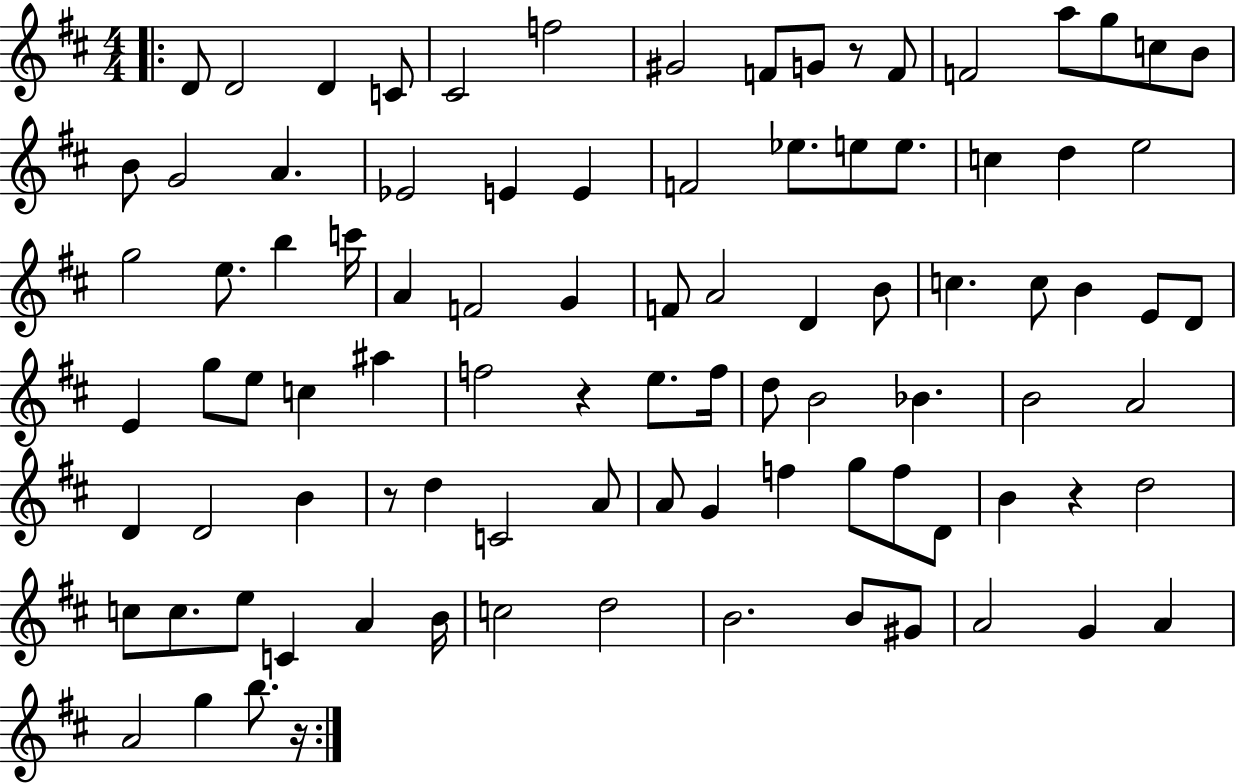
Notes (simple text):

D4/e D4/h D4/q C4/e C#4/h F5/h G#4/h F4/e G4/e R/e F4/e F4/h A5/e G5/e C5/e B4/e B4/e G4/h A4/q. Eb4/h E4/q E4/q F4/h Eb5/e. E5/e E5/e. C5/q D5/q E5/h G5/h E5/e. B5/q C6/s A4/q F4/h G4/q F4/e A4/h D4/q B4/e C5/q. C5/e B4/q E4/e D4/e E4/q G5/e E5/e C5/q A#5/q F5/h R/q E5/e. F5/s D5/e B4/h Bb4/q. B4/h A4/h D4/q D4/h B4/q R/e D5/q C4/h A4/e A4/e G4/q F5/q G5/e F5/e D4/e B4/q R/q D5/h C5/e C5/e. E5/e C4/q A4/q B4/s C5/h D5/h B4/h. B4/e G#4/e A4/h G4/q A4/q A4/h G5/q B5/e. R/s